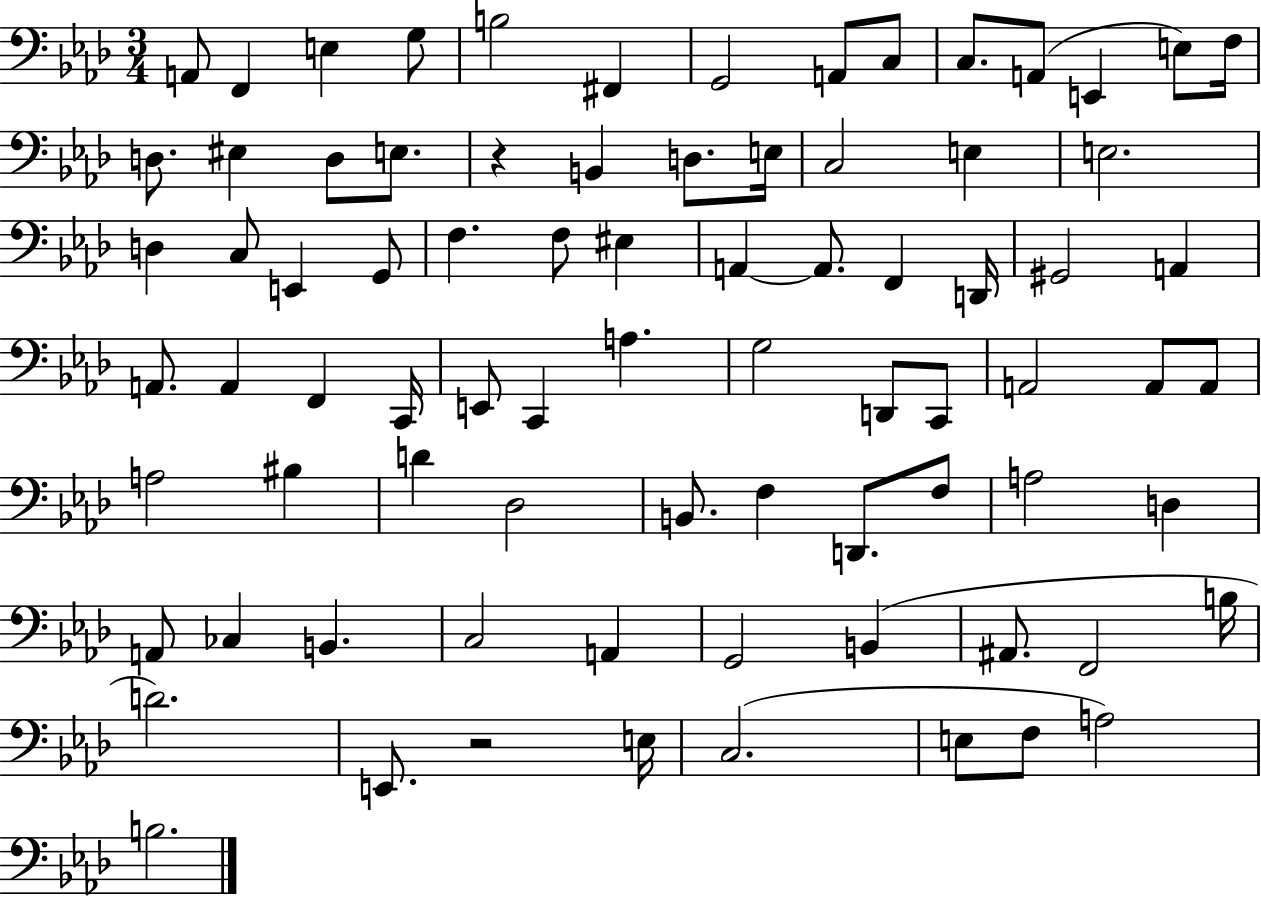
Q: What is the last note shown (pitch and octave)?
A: B3